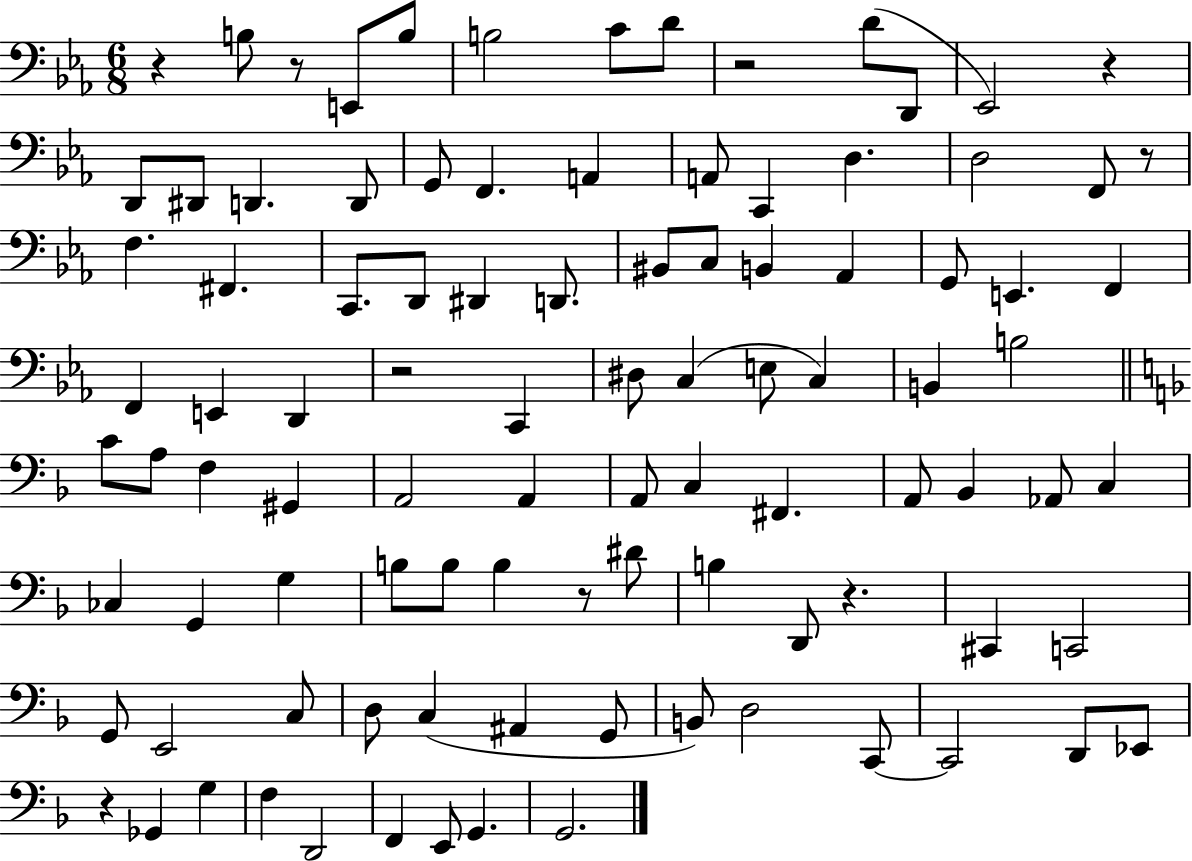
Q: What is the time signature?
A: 6/8